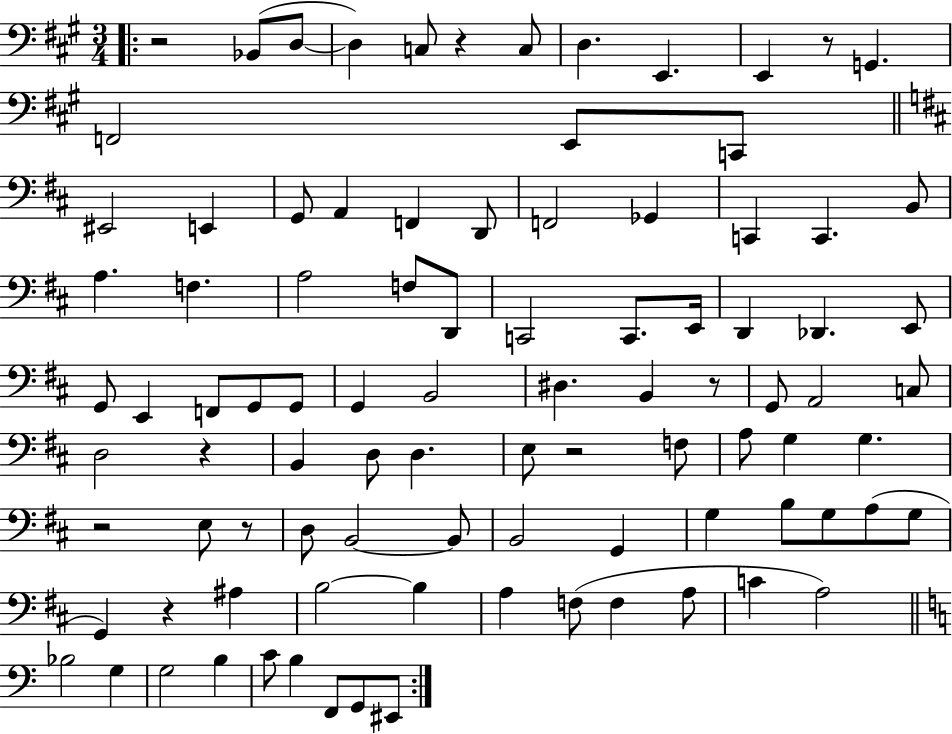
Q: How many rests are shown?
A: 9